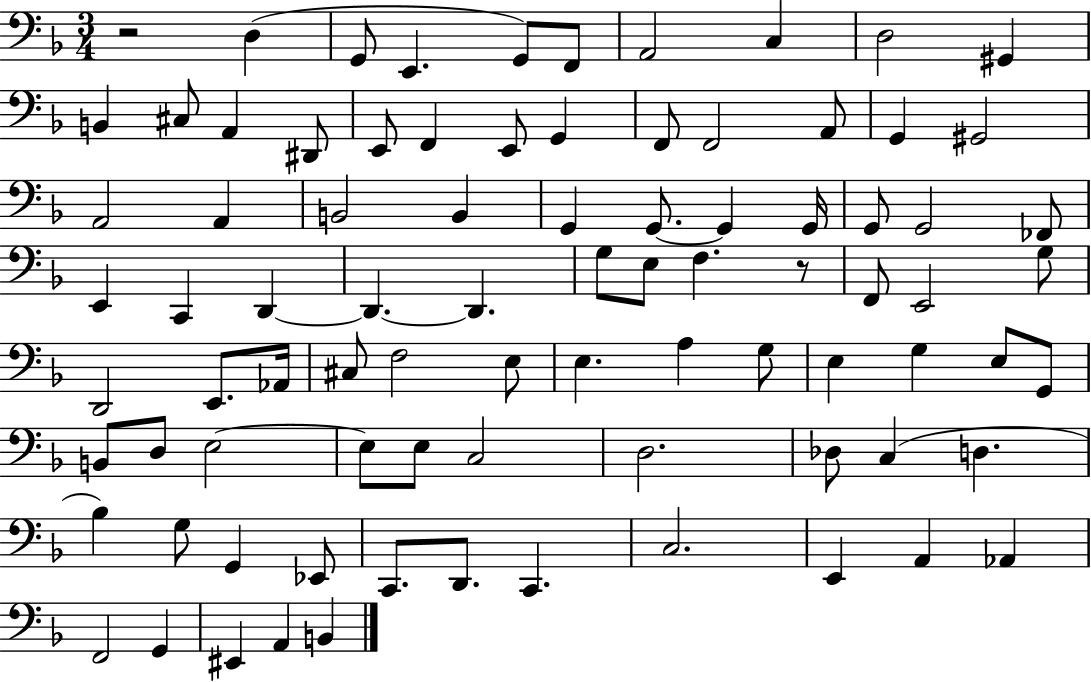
X:1
T:
M:3/4
L:1/8
K:F clef=bass
z4 (D,2 | G,, E,,3 G,,) F,, | A,,4 C,2 | D,4 ^G,,2 |
=B,,2 ^C, A,,2 ^D,, | E,, F,,2 E,, G,,2 | F,, F,,4 A,, | G,,2 ^G,,4 |
A,,4 A,,2 | =B,,4 =B,,2 | G,,2 G,,3/2- G,,2 G,,/2 | G,, G,,4 _F,, |
E,,2 C,,2 D,,2- | D,,3- D,,3 | G, E, F,3 z | F,, E,,4 G, |
D,,4 E,,3/2 _A,,/2 | ^C, F,4 E, | E,3 A,2 G, | E,2 G,2 E, G,, |
=B,, D, E,4- | E, E, C,4 | D,6 | _D, (C,2 =D,3 |
B,2) G, G,,2 _E,, | C,,3/2 D,,3/2 C,,3 | C,6 | E,,2 A,,2 _A,,2 |
F,,4 G,,2 | ^E,,2 A,,2 =B,,2 |]